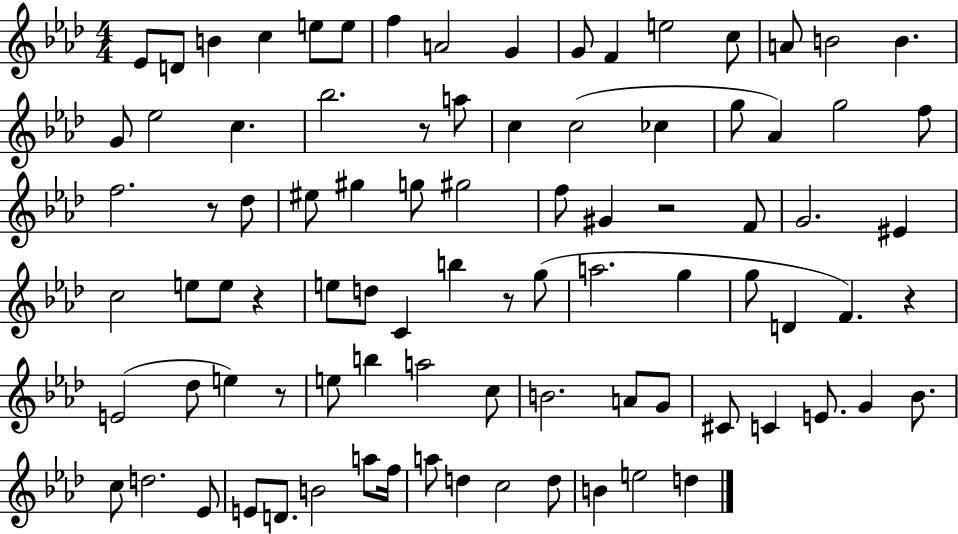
X:1
T:
M:4/4
L:1/8
K:Ab
E =D =B2 c2 =e =e | f2 =A4 G2 | G F2 =e4 c | =A =B4 =B3 |
G e4 c3 | b6 z =a | c2 (c4 _c2 | g A2) g4 f |
f6 z d | ^e ^g2 =g ^g4 | f ^G2 z4 F | G6 ^E2 |
c4 =e =e z2 | =e =d C2 =b2 z (g | =a6 g2 | g =D2 F3) z2 |
(=E4 d =e2) z | =e =b2 =a4 c | =B6 =A G | ^C =C2 =E3/2 G2 B3/2 |
c =d6 E | =E =D3/2 =B4 =a f/2 | =a =d2 c4 =d | =B2 =e4 =d2 |]